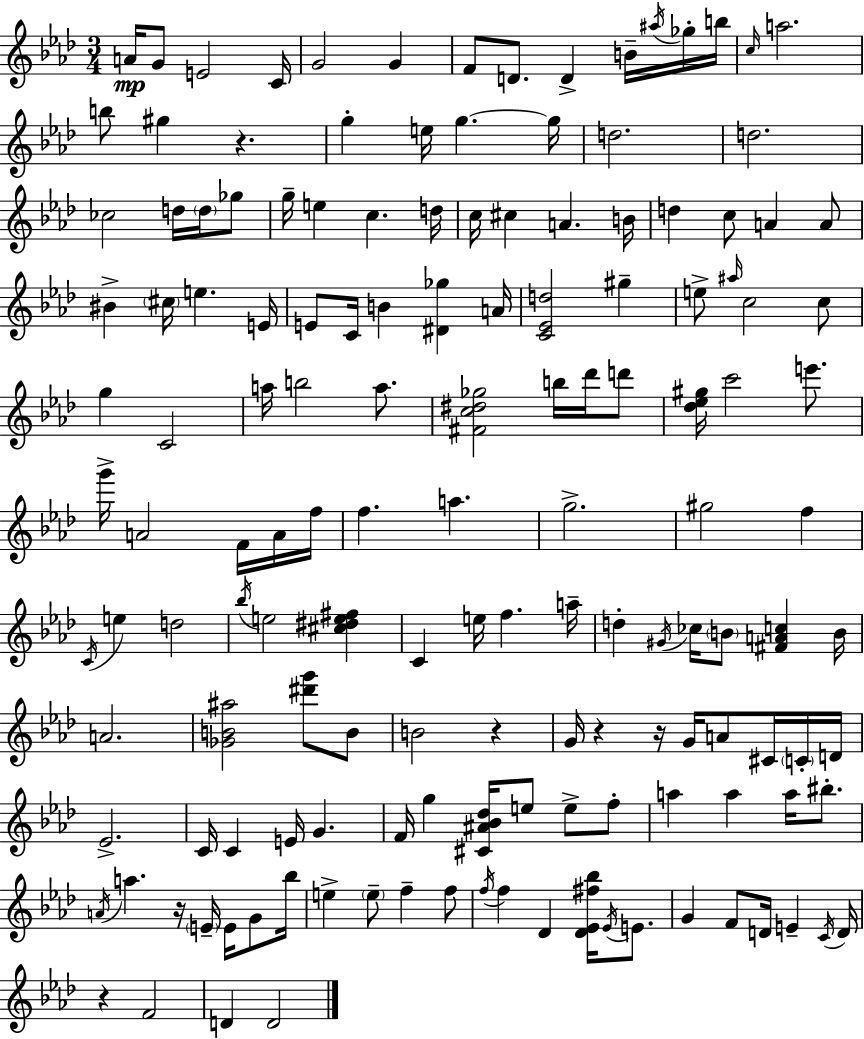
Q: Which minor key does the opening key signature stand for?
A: F minor